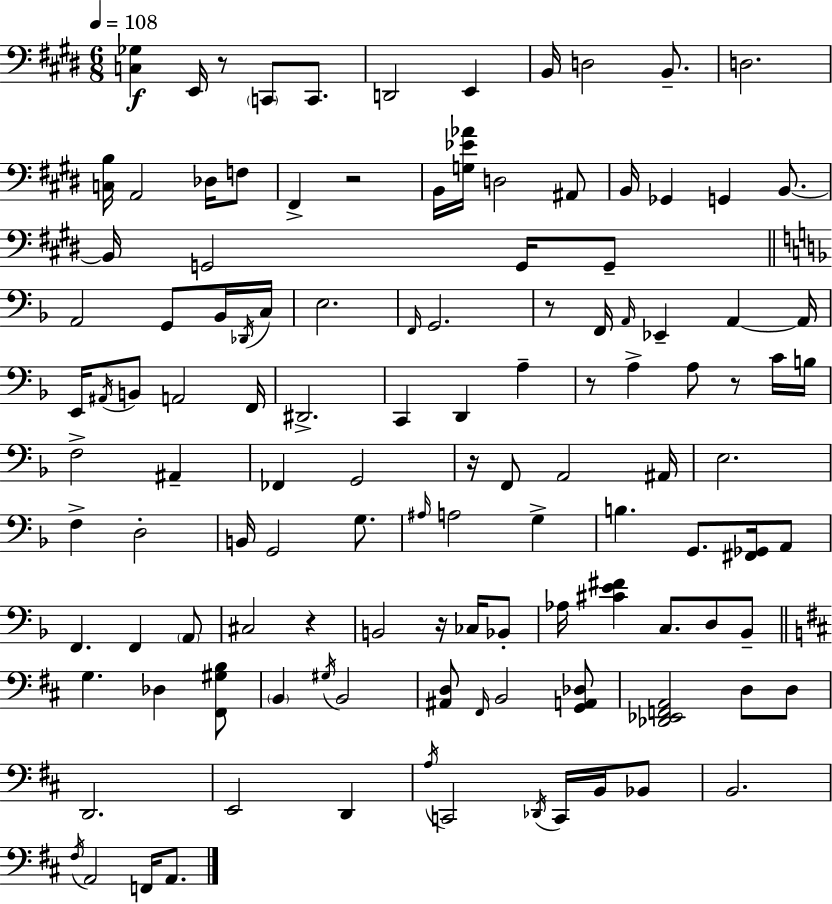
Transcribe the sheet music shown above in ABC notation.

X:1
T:
M:6/8
L:1/8
Q:1/4=108
K:E clef=bass
!f![=C,_G,]2 E,,/2 z =C,, =C,,3/2 | =D,,4 E,,2 | B,,/2 =D,4 !tenuto!B,,3/2 | =D,6 |
[=C,B,]/2 A,,4 _D,/2 =F, | !accent!F,,2 z4 | B,,/2 [=G,_E_A]/2 =D,4 ^A,, | B,,/2 _G,,2 =G,,2 B,,3/2- |
B,,/2 =G,,4 =G,,/2 !tenuto!=G,, ||
K:Dm clef=bass
A,,4 G,, B,,/2 {/_D,,/2} C,/2 | E,6 | {F,,/2} G,,6 | z F,,/2 {A,,/2} !tenuto!_E,,2 A,,2- A,,/2 |
E,,/2 {/^A,,/2} =B,, =A,,4 F,,/2 | !accent!^D,,6 | C,,2 D,,2 !tenuto!A,2 | z !accent!A,2 A, z C/2 =B,/2 |
!accent!F,4 !tenuto!^A,,2 | _F,,2 G,,4 | z/2 F,, A,,4 ^A,,/2 | E,6 |
!accent!F,2 .D,4 | =B,,/2 G,,4 G,3/2 | {^A,/2} =A,4 !accent!G,2 | =B,3 G,,3/2 [^F,,_G,,]/2 A,, |
F,,3 F,,2 A,, | ^C,4 z2 | =B,,4 z/2 _C,/2 ._B,, | _A,/2 [^CE^F]2 =C,3/2 D, !tenuto!B,, ||
K:D clef=bass
G,3 _D,2 [F,,^G,B,] | B,,2 {/^G,/2} B,,4 | [^A,,D,] {F,,/2} B,,4 [G,,=A,,_D,] | [_D,,_E,,=F,,A,,]4 =D, =D, |
D,,6 | E,,4 D,,2 | {/A,/2} =C,,4 {/_D,,/2} =C,,/2 B,,/2 _B,, | B,,6 |
{/F,/2} A,,4 =F,,/2 A,,3/2 |]